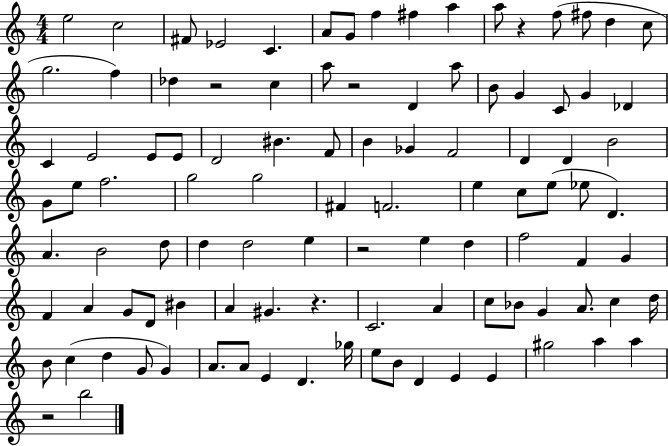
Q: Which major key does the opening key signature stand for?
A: C major